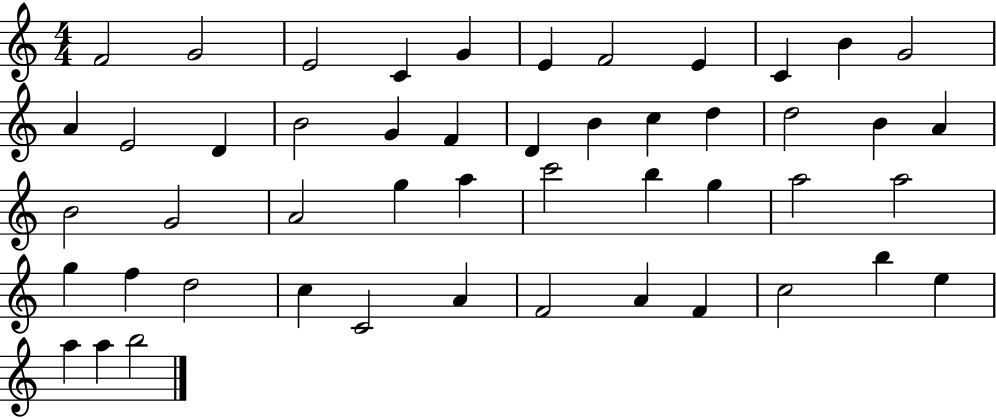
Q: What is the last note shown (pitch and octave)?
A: B5